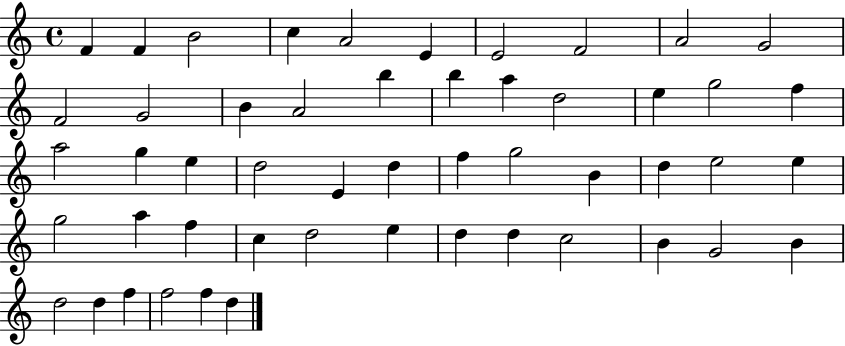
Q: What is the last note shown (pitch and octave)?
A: D5